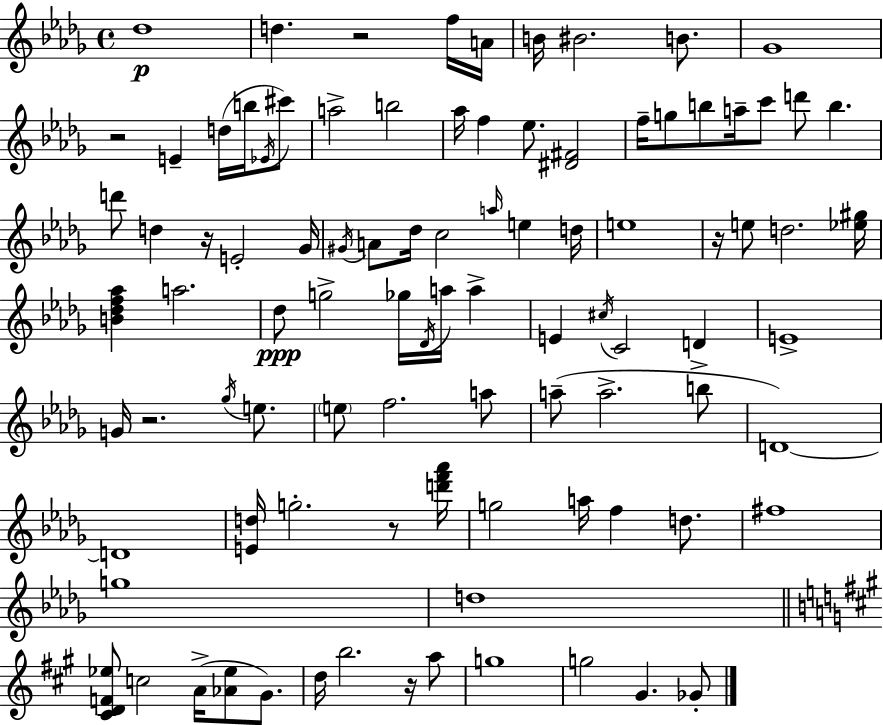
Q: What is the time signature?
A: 4/4